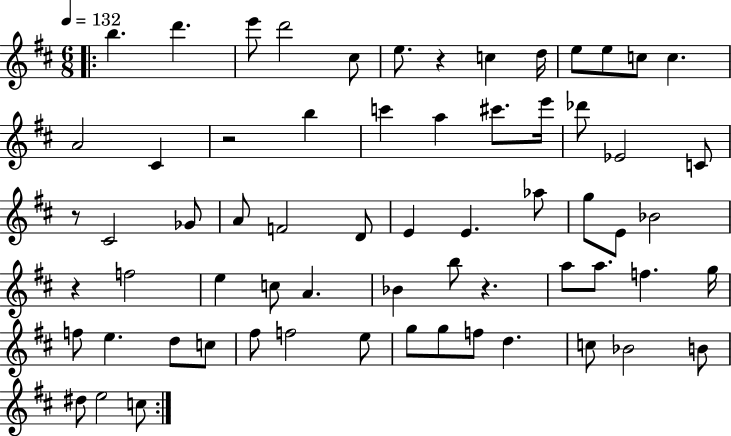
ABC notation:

X:1
T:
M:6/8
L:1/8
Q:1/4=132
K:D
|: b3 d'3 | e' d'4 c | e3/2 z2 =c2 d/2 | e e =c =c3 |
A4 C2 | z4 b2 | =c'2 a2 ^c'3/2 e'/2 | _d' _E4 =C |
z C4 _G | A =F4 D | E2 E3 _a | g E _B4 |
z2 =f4 | e2 =c A3 | _B2 =b z3 | a a3/2 =f3 g/2 |
=f e3 d =c | f =f4 e | g g =f d3 | =c _B4 =B |
^d e4 =c :|